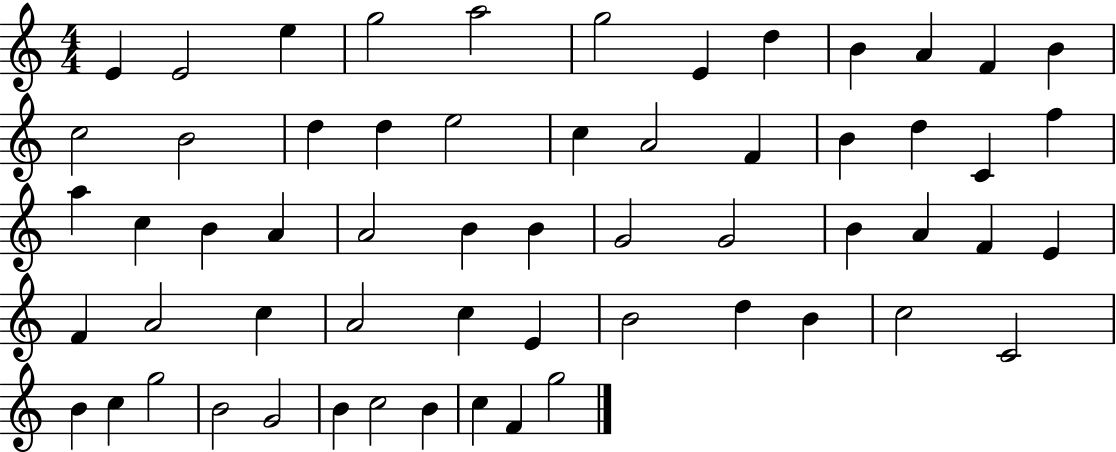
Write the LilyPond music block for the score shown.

{
  \clef treble
  \numericTimeSignature
  \time 4/4
  \key c \major
  e'4 e'2 e''4 | g''2 a''2 | g''2 e'4 d''4 | b'4 a'4 f'4 b'4 | \break c''2 b'2 | d''4 d''4 e''2 | c''4 a'2 f'4 | b'4 d''4 c'4 f''4 | \break a''4 c''4 b'4 a'4 | a'2 b'4 b'4 | g'2 g'2 | b'4 a'4 f'4 e'4 | \break f'4 a'2 c''4 | a'2 c''4 e'4 | b'2 d''4 b'4 | c''2 c'2 | \break b'4 c''4 g''2 | b'2 g'2 | b'4 c''2 b'4 | c''4 f'4 g''2 | \break \bar "|."
}